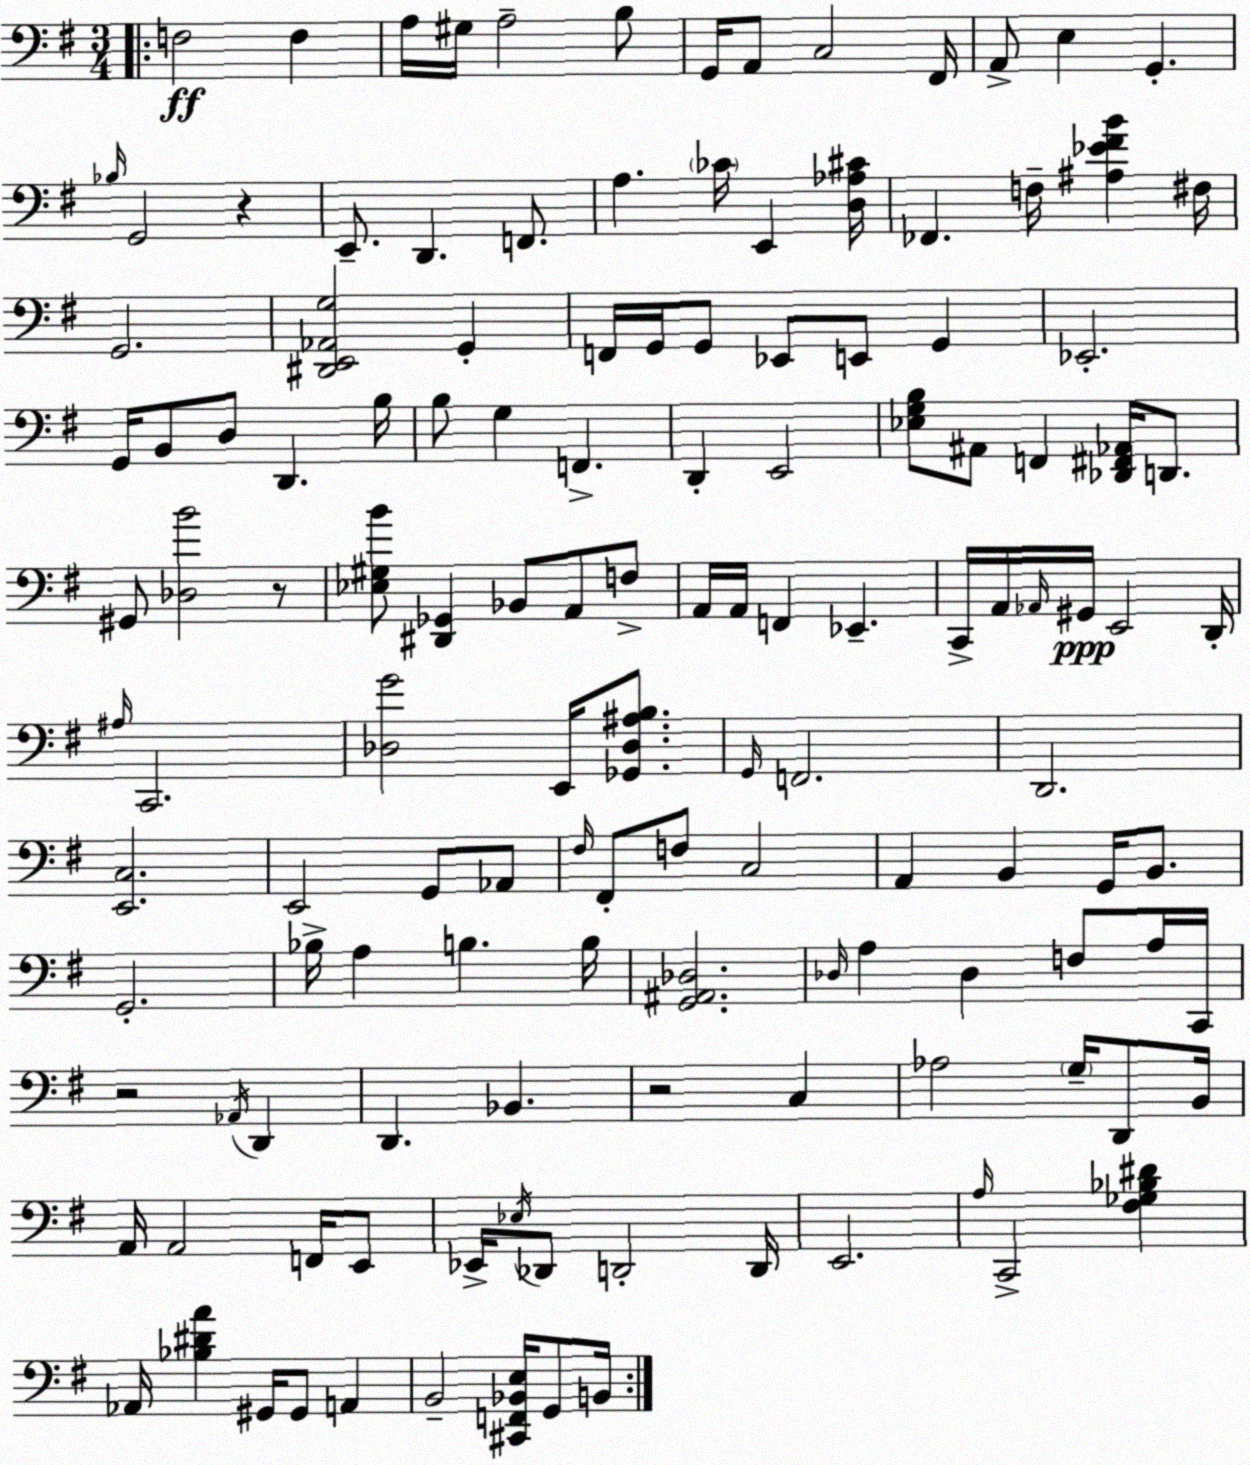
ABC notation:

X:1
T:
M:3/4
L:1/8
K:Em clef=bass
|: !ff!=F,4 =F,2 | A,/2 ^G,/2 !tenuto!A,4 B, | G,,/2 A,, C,4 F,,/2 | !accent!A,, E,2 .G,,3 |
{_B,/2} G,,4 z2 | !tenuto!E,,3/2 D,,3 =F,,3/2 | A,3 _C/2 E,,2 [D,_A,^C]/2 | _F,,3 !tenuto!=F,/2 [^A,_E^FB]2 ^F,/2 |
G,,6 | [^D,,E,,_A,,G,]4 .G,,2 | =F,,/2 G,,/2 G,, _E,, =E,, G,,2 | ._E,,6 |
G,,/2 B,, D, D,,3 B,/2 | B, G,2 !accent!=F,,3 | .D,,2 E,,4 | [_E,G,B,] ^A,, =F,,2 [_D,,^F,,_A,,]/2 =D,,3/2 |
^G,, [_D,B]4 z | [_E,^G,B] [^D,,_G,,]2 _B,, A,, !accent!=F, | A,,/2 A,,/2 =F,,2 !tenuto!_E,,3 | !accent!C,,/2 A,,/2 {_A,,/2} !ppp!^G,,/2 E,,4 .D,,/2 |
{^A,/2} C,,6 | [_D,G]4 E,,/2 [_G,,_D,^A,B,]3/2 | {G,,/2} =F,,6 | D,,6 |
[E,,C,]6 | E,,4 G,, _A,, | {F,/2} .F,, =F, C,4 | A,,2 B,,2 G,,/2 B,,3/2 |
.G,,6 | !accent!_B,/2 A,2 =B,3 =B,/2 | [G,,^A,,_D,]6 | {_D,/2} A,2 _D,2 =F, A,/2 C,,/2 |
z4 {/_A,,/2} D,,2 | D,,3 _B,,3 | z4 C,2 | _A,4 !tenuto!G,/2 D,, B,,/2 |
A,,/2 A,,4 =F,,/2 E,, | !accent!_E,,/2 {/_E,/2} _D,, .=D,,4 =D,,/2 | E,,6 | {A,/2} !accent!C,,4 [F,_G,_B,^D]2 |
_A,,/2 [_B,^D=A]2 ^G,,/2 ^G,, =A,,2 | !tenuto!B,,4 [^C,,=F,,_B,,E,]/2 G,, =B,,/2 :|